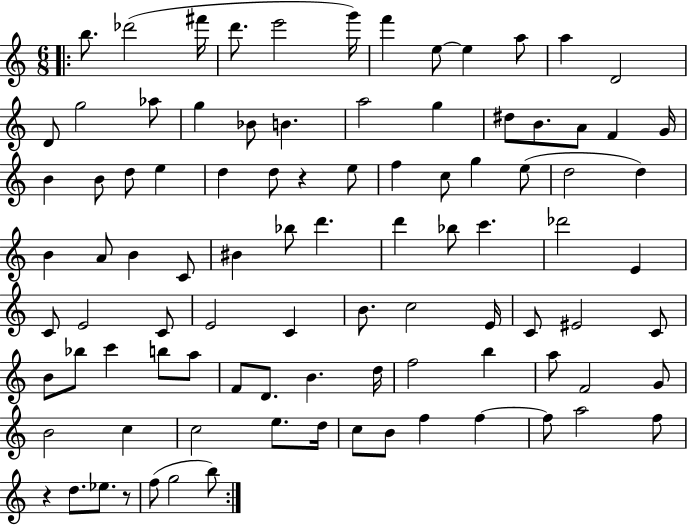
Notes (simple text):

B5/e. Db6/h F#6/s D6/e. E6/h G6/s F6/q E5/e E5/q A5/e A5/q D4/h D4/e G5/h Ab5/e G5/q Bb4/e B4/q. A5/h G5/q D#5/e B4/e. A4/e F4/q G4/s B4/q B4/e D5/e E5/q D5/q D5/e R/q E5/e F5/q C5/e G5/q E5/e D5/h D5/q B4/q A4/e B4/q C4/e B#4/q Bb5/e D6/q. D6/q Bb5/e C6/q. Db6/h E4/q C4/e E4/h C4/e E4/h C4/q B4/e. C5/h E4/s C4/e E#4/h C4/e B4/e Bb5/e C6/q B5/e A5/e F4/e D4/e. B4/q. D5/s F5/h B5/q A5/e F4/h G4/e B4/h C5/q C5/h E5/e. D5/s C5/e B4/e F5/q F5/q F5/e A5/h F5/e R/q D5/e. Eb5/e. R/e F5/e G5/h B5/e